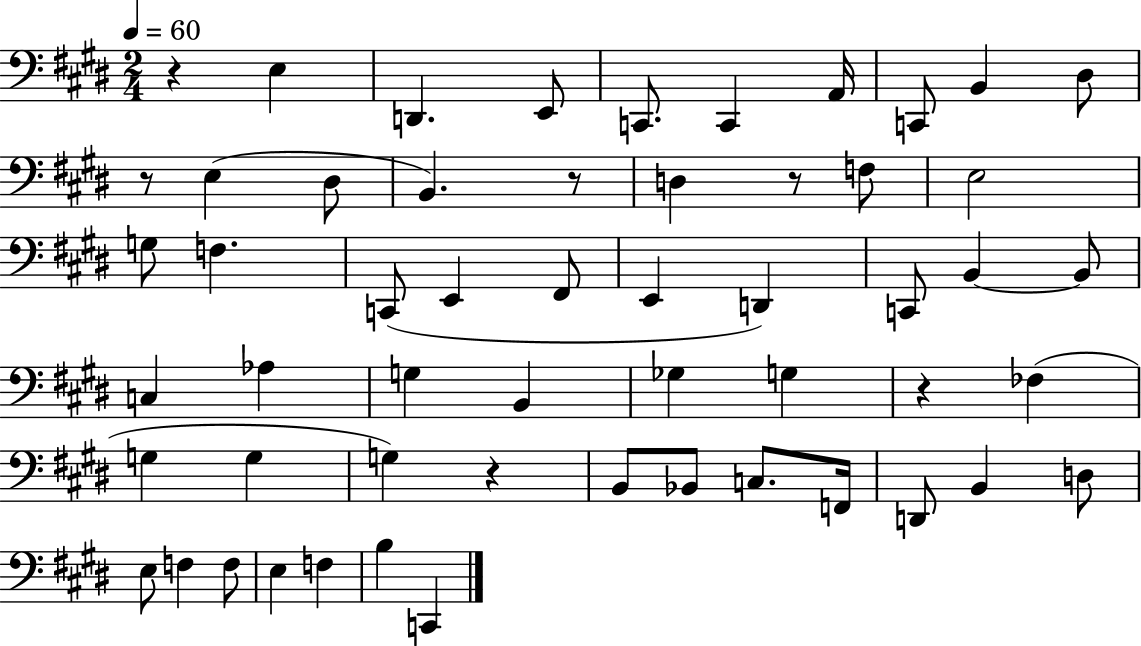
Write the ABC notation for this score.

X:1
T:
M:2/4
L:1/8
Q:1/4=60
K:E clef=bass
z2 E,2 | =D,,3 E,, | =C,,3/2 =C,,2 A,,/2 | =C,, B,,2 D, |
z (E,2 D, | B,,3) z | =D,2 z =F, | E,4 |
=G, =F,3 | (=C,, E,,2 F,, | E,,2 =D,,2) | =C,, B,,2- B,, |
=C,2 _A,2 | =G,2 B,,2 | _G,2 =G,2 | z2 (_F,2 |
=G,2 =G,2 | =G,2) z2 | B,, _B,, =C,3/2 =F,,/2 | =D,, B,,2 =D, |
E, =F,2 =F, | E,2 =F,2 | B,2 =C,,2 |]